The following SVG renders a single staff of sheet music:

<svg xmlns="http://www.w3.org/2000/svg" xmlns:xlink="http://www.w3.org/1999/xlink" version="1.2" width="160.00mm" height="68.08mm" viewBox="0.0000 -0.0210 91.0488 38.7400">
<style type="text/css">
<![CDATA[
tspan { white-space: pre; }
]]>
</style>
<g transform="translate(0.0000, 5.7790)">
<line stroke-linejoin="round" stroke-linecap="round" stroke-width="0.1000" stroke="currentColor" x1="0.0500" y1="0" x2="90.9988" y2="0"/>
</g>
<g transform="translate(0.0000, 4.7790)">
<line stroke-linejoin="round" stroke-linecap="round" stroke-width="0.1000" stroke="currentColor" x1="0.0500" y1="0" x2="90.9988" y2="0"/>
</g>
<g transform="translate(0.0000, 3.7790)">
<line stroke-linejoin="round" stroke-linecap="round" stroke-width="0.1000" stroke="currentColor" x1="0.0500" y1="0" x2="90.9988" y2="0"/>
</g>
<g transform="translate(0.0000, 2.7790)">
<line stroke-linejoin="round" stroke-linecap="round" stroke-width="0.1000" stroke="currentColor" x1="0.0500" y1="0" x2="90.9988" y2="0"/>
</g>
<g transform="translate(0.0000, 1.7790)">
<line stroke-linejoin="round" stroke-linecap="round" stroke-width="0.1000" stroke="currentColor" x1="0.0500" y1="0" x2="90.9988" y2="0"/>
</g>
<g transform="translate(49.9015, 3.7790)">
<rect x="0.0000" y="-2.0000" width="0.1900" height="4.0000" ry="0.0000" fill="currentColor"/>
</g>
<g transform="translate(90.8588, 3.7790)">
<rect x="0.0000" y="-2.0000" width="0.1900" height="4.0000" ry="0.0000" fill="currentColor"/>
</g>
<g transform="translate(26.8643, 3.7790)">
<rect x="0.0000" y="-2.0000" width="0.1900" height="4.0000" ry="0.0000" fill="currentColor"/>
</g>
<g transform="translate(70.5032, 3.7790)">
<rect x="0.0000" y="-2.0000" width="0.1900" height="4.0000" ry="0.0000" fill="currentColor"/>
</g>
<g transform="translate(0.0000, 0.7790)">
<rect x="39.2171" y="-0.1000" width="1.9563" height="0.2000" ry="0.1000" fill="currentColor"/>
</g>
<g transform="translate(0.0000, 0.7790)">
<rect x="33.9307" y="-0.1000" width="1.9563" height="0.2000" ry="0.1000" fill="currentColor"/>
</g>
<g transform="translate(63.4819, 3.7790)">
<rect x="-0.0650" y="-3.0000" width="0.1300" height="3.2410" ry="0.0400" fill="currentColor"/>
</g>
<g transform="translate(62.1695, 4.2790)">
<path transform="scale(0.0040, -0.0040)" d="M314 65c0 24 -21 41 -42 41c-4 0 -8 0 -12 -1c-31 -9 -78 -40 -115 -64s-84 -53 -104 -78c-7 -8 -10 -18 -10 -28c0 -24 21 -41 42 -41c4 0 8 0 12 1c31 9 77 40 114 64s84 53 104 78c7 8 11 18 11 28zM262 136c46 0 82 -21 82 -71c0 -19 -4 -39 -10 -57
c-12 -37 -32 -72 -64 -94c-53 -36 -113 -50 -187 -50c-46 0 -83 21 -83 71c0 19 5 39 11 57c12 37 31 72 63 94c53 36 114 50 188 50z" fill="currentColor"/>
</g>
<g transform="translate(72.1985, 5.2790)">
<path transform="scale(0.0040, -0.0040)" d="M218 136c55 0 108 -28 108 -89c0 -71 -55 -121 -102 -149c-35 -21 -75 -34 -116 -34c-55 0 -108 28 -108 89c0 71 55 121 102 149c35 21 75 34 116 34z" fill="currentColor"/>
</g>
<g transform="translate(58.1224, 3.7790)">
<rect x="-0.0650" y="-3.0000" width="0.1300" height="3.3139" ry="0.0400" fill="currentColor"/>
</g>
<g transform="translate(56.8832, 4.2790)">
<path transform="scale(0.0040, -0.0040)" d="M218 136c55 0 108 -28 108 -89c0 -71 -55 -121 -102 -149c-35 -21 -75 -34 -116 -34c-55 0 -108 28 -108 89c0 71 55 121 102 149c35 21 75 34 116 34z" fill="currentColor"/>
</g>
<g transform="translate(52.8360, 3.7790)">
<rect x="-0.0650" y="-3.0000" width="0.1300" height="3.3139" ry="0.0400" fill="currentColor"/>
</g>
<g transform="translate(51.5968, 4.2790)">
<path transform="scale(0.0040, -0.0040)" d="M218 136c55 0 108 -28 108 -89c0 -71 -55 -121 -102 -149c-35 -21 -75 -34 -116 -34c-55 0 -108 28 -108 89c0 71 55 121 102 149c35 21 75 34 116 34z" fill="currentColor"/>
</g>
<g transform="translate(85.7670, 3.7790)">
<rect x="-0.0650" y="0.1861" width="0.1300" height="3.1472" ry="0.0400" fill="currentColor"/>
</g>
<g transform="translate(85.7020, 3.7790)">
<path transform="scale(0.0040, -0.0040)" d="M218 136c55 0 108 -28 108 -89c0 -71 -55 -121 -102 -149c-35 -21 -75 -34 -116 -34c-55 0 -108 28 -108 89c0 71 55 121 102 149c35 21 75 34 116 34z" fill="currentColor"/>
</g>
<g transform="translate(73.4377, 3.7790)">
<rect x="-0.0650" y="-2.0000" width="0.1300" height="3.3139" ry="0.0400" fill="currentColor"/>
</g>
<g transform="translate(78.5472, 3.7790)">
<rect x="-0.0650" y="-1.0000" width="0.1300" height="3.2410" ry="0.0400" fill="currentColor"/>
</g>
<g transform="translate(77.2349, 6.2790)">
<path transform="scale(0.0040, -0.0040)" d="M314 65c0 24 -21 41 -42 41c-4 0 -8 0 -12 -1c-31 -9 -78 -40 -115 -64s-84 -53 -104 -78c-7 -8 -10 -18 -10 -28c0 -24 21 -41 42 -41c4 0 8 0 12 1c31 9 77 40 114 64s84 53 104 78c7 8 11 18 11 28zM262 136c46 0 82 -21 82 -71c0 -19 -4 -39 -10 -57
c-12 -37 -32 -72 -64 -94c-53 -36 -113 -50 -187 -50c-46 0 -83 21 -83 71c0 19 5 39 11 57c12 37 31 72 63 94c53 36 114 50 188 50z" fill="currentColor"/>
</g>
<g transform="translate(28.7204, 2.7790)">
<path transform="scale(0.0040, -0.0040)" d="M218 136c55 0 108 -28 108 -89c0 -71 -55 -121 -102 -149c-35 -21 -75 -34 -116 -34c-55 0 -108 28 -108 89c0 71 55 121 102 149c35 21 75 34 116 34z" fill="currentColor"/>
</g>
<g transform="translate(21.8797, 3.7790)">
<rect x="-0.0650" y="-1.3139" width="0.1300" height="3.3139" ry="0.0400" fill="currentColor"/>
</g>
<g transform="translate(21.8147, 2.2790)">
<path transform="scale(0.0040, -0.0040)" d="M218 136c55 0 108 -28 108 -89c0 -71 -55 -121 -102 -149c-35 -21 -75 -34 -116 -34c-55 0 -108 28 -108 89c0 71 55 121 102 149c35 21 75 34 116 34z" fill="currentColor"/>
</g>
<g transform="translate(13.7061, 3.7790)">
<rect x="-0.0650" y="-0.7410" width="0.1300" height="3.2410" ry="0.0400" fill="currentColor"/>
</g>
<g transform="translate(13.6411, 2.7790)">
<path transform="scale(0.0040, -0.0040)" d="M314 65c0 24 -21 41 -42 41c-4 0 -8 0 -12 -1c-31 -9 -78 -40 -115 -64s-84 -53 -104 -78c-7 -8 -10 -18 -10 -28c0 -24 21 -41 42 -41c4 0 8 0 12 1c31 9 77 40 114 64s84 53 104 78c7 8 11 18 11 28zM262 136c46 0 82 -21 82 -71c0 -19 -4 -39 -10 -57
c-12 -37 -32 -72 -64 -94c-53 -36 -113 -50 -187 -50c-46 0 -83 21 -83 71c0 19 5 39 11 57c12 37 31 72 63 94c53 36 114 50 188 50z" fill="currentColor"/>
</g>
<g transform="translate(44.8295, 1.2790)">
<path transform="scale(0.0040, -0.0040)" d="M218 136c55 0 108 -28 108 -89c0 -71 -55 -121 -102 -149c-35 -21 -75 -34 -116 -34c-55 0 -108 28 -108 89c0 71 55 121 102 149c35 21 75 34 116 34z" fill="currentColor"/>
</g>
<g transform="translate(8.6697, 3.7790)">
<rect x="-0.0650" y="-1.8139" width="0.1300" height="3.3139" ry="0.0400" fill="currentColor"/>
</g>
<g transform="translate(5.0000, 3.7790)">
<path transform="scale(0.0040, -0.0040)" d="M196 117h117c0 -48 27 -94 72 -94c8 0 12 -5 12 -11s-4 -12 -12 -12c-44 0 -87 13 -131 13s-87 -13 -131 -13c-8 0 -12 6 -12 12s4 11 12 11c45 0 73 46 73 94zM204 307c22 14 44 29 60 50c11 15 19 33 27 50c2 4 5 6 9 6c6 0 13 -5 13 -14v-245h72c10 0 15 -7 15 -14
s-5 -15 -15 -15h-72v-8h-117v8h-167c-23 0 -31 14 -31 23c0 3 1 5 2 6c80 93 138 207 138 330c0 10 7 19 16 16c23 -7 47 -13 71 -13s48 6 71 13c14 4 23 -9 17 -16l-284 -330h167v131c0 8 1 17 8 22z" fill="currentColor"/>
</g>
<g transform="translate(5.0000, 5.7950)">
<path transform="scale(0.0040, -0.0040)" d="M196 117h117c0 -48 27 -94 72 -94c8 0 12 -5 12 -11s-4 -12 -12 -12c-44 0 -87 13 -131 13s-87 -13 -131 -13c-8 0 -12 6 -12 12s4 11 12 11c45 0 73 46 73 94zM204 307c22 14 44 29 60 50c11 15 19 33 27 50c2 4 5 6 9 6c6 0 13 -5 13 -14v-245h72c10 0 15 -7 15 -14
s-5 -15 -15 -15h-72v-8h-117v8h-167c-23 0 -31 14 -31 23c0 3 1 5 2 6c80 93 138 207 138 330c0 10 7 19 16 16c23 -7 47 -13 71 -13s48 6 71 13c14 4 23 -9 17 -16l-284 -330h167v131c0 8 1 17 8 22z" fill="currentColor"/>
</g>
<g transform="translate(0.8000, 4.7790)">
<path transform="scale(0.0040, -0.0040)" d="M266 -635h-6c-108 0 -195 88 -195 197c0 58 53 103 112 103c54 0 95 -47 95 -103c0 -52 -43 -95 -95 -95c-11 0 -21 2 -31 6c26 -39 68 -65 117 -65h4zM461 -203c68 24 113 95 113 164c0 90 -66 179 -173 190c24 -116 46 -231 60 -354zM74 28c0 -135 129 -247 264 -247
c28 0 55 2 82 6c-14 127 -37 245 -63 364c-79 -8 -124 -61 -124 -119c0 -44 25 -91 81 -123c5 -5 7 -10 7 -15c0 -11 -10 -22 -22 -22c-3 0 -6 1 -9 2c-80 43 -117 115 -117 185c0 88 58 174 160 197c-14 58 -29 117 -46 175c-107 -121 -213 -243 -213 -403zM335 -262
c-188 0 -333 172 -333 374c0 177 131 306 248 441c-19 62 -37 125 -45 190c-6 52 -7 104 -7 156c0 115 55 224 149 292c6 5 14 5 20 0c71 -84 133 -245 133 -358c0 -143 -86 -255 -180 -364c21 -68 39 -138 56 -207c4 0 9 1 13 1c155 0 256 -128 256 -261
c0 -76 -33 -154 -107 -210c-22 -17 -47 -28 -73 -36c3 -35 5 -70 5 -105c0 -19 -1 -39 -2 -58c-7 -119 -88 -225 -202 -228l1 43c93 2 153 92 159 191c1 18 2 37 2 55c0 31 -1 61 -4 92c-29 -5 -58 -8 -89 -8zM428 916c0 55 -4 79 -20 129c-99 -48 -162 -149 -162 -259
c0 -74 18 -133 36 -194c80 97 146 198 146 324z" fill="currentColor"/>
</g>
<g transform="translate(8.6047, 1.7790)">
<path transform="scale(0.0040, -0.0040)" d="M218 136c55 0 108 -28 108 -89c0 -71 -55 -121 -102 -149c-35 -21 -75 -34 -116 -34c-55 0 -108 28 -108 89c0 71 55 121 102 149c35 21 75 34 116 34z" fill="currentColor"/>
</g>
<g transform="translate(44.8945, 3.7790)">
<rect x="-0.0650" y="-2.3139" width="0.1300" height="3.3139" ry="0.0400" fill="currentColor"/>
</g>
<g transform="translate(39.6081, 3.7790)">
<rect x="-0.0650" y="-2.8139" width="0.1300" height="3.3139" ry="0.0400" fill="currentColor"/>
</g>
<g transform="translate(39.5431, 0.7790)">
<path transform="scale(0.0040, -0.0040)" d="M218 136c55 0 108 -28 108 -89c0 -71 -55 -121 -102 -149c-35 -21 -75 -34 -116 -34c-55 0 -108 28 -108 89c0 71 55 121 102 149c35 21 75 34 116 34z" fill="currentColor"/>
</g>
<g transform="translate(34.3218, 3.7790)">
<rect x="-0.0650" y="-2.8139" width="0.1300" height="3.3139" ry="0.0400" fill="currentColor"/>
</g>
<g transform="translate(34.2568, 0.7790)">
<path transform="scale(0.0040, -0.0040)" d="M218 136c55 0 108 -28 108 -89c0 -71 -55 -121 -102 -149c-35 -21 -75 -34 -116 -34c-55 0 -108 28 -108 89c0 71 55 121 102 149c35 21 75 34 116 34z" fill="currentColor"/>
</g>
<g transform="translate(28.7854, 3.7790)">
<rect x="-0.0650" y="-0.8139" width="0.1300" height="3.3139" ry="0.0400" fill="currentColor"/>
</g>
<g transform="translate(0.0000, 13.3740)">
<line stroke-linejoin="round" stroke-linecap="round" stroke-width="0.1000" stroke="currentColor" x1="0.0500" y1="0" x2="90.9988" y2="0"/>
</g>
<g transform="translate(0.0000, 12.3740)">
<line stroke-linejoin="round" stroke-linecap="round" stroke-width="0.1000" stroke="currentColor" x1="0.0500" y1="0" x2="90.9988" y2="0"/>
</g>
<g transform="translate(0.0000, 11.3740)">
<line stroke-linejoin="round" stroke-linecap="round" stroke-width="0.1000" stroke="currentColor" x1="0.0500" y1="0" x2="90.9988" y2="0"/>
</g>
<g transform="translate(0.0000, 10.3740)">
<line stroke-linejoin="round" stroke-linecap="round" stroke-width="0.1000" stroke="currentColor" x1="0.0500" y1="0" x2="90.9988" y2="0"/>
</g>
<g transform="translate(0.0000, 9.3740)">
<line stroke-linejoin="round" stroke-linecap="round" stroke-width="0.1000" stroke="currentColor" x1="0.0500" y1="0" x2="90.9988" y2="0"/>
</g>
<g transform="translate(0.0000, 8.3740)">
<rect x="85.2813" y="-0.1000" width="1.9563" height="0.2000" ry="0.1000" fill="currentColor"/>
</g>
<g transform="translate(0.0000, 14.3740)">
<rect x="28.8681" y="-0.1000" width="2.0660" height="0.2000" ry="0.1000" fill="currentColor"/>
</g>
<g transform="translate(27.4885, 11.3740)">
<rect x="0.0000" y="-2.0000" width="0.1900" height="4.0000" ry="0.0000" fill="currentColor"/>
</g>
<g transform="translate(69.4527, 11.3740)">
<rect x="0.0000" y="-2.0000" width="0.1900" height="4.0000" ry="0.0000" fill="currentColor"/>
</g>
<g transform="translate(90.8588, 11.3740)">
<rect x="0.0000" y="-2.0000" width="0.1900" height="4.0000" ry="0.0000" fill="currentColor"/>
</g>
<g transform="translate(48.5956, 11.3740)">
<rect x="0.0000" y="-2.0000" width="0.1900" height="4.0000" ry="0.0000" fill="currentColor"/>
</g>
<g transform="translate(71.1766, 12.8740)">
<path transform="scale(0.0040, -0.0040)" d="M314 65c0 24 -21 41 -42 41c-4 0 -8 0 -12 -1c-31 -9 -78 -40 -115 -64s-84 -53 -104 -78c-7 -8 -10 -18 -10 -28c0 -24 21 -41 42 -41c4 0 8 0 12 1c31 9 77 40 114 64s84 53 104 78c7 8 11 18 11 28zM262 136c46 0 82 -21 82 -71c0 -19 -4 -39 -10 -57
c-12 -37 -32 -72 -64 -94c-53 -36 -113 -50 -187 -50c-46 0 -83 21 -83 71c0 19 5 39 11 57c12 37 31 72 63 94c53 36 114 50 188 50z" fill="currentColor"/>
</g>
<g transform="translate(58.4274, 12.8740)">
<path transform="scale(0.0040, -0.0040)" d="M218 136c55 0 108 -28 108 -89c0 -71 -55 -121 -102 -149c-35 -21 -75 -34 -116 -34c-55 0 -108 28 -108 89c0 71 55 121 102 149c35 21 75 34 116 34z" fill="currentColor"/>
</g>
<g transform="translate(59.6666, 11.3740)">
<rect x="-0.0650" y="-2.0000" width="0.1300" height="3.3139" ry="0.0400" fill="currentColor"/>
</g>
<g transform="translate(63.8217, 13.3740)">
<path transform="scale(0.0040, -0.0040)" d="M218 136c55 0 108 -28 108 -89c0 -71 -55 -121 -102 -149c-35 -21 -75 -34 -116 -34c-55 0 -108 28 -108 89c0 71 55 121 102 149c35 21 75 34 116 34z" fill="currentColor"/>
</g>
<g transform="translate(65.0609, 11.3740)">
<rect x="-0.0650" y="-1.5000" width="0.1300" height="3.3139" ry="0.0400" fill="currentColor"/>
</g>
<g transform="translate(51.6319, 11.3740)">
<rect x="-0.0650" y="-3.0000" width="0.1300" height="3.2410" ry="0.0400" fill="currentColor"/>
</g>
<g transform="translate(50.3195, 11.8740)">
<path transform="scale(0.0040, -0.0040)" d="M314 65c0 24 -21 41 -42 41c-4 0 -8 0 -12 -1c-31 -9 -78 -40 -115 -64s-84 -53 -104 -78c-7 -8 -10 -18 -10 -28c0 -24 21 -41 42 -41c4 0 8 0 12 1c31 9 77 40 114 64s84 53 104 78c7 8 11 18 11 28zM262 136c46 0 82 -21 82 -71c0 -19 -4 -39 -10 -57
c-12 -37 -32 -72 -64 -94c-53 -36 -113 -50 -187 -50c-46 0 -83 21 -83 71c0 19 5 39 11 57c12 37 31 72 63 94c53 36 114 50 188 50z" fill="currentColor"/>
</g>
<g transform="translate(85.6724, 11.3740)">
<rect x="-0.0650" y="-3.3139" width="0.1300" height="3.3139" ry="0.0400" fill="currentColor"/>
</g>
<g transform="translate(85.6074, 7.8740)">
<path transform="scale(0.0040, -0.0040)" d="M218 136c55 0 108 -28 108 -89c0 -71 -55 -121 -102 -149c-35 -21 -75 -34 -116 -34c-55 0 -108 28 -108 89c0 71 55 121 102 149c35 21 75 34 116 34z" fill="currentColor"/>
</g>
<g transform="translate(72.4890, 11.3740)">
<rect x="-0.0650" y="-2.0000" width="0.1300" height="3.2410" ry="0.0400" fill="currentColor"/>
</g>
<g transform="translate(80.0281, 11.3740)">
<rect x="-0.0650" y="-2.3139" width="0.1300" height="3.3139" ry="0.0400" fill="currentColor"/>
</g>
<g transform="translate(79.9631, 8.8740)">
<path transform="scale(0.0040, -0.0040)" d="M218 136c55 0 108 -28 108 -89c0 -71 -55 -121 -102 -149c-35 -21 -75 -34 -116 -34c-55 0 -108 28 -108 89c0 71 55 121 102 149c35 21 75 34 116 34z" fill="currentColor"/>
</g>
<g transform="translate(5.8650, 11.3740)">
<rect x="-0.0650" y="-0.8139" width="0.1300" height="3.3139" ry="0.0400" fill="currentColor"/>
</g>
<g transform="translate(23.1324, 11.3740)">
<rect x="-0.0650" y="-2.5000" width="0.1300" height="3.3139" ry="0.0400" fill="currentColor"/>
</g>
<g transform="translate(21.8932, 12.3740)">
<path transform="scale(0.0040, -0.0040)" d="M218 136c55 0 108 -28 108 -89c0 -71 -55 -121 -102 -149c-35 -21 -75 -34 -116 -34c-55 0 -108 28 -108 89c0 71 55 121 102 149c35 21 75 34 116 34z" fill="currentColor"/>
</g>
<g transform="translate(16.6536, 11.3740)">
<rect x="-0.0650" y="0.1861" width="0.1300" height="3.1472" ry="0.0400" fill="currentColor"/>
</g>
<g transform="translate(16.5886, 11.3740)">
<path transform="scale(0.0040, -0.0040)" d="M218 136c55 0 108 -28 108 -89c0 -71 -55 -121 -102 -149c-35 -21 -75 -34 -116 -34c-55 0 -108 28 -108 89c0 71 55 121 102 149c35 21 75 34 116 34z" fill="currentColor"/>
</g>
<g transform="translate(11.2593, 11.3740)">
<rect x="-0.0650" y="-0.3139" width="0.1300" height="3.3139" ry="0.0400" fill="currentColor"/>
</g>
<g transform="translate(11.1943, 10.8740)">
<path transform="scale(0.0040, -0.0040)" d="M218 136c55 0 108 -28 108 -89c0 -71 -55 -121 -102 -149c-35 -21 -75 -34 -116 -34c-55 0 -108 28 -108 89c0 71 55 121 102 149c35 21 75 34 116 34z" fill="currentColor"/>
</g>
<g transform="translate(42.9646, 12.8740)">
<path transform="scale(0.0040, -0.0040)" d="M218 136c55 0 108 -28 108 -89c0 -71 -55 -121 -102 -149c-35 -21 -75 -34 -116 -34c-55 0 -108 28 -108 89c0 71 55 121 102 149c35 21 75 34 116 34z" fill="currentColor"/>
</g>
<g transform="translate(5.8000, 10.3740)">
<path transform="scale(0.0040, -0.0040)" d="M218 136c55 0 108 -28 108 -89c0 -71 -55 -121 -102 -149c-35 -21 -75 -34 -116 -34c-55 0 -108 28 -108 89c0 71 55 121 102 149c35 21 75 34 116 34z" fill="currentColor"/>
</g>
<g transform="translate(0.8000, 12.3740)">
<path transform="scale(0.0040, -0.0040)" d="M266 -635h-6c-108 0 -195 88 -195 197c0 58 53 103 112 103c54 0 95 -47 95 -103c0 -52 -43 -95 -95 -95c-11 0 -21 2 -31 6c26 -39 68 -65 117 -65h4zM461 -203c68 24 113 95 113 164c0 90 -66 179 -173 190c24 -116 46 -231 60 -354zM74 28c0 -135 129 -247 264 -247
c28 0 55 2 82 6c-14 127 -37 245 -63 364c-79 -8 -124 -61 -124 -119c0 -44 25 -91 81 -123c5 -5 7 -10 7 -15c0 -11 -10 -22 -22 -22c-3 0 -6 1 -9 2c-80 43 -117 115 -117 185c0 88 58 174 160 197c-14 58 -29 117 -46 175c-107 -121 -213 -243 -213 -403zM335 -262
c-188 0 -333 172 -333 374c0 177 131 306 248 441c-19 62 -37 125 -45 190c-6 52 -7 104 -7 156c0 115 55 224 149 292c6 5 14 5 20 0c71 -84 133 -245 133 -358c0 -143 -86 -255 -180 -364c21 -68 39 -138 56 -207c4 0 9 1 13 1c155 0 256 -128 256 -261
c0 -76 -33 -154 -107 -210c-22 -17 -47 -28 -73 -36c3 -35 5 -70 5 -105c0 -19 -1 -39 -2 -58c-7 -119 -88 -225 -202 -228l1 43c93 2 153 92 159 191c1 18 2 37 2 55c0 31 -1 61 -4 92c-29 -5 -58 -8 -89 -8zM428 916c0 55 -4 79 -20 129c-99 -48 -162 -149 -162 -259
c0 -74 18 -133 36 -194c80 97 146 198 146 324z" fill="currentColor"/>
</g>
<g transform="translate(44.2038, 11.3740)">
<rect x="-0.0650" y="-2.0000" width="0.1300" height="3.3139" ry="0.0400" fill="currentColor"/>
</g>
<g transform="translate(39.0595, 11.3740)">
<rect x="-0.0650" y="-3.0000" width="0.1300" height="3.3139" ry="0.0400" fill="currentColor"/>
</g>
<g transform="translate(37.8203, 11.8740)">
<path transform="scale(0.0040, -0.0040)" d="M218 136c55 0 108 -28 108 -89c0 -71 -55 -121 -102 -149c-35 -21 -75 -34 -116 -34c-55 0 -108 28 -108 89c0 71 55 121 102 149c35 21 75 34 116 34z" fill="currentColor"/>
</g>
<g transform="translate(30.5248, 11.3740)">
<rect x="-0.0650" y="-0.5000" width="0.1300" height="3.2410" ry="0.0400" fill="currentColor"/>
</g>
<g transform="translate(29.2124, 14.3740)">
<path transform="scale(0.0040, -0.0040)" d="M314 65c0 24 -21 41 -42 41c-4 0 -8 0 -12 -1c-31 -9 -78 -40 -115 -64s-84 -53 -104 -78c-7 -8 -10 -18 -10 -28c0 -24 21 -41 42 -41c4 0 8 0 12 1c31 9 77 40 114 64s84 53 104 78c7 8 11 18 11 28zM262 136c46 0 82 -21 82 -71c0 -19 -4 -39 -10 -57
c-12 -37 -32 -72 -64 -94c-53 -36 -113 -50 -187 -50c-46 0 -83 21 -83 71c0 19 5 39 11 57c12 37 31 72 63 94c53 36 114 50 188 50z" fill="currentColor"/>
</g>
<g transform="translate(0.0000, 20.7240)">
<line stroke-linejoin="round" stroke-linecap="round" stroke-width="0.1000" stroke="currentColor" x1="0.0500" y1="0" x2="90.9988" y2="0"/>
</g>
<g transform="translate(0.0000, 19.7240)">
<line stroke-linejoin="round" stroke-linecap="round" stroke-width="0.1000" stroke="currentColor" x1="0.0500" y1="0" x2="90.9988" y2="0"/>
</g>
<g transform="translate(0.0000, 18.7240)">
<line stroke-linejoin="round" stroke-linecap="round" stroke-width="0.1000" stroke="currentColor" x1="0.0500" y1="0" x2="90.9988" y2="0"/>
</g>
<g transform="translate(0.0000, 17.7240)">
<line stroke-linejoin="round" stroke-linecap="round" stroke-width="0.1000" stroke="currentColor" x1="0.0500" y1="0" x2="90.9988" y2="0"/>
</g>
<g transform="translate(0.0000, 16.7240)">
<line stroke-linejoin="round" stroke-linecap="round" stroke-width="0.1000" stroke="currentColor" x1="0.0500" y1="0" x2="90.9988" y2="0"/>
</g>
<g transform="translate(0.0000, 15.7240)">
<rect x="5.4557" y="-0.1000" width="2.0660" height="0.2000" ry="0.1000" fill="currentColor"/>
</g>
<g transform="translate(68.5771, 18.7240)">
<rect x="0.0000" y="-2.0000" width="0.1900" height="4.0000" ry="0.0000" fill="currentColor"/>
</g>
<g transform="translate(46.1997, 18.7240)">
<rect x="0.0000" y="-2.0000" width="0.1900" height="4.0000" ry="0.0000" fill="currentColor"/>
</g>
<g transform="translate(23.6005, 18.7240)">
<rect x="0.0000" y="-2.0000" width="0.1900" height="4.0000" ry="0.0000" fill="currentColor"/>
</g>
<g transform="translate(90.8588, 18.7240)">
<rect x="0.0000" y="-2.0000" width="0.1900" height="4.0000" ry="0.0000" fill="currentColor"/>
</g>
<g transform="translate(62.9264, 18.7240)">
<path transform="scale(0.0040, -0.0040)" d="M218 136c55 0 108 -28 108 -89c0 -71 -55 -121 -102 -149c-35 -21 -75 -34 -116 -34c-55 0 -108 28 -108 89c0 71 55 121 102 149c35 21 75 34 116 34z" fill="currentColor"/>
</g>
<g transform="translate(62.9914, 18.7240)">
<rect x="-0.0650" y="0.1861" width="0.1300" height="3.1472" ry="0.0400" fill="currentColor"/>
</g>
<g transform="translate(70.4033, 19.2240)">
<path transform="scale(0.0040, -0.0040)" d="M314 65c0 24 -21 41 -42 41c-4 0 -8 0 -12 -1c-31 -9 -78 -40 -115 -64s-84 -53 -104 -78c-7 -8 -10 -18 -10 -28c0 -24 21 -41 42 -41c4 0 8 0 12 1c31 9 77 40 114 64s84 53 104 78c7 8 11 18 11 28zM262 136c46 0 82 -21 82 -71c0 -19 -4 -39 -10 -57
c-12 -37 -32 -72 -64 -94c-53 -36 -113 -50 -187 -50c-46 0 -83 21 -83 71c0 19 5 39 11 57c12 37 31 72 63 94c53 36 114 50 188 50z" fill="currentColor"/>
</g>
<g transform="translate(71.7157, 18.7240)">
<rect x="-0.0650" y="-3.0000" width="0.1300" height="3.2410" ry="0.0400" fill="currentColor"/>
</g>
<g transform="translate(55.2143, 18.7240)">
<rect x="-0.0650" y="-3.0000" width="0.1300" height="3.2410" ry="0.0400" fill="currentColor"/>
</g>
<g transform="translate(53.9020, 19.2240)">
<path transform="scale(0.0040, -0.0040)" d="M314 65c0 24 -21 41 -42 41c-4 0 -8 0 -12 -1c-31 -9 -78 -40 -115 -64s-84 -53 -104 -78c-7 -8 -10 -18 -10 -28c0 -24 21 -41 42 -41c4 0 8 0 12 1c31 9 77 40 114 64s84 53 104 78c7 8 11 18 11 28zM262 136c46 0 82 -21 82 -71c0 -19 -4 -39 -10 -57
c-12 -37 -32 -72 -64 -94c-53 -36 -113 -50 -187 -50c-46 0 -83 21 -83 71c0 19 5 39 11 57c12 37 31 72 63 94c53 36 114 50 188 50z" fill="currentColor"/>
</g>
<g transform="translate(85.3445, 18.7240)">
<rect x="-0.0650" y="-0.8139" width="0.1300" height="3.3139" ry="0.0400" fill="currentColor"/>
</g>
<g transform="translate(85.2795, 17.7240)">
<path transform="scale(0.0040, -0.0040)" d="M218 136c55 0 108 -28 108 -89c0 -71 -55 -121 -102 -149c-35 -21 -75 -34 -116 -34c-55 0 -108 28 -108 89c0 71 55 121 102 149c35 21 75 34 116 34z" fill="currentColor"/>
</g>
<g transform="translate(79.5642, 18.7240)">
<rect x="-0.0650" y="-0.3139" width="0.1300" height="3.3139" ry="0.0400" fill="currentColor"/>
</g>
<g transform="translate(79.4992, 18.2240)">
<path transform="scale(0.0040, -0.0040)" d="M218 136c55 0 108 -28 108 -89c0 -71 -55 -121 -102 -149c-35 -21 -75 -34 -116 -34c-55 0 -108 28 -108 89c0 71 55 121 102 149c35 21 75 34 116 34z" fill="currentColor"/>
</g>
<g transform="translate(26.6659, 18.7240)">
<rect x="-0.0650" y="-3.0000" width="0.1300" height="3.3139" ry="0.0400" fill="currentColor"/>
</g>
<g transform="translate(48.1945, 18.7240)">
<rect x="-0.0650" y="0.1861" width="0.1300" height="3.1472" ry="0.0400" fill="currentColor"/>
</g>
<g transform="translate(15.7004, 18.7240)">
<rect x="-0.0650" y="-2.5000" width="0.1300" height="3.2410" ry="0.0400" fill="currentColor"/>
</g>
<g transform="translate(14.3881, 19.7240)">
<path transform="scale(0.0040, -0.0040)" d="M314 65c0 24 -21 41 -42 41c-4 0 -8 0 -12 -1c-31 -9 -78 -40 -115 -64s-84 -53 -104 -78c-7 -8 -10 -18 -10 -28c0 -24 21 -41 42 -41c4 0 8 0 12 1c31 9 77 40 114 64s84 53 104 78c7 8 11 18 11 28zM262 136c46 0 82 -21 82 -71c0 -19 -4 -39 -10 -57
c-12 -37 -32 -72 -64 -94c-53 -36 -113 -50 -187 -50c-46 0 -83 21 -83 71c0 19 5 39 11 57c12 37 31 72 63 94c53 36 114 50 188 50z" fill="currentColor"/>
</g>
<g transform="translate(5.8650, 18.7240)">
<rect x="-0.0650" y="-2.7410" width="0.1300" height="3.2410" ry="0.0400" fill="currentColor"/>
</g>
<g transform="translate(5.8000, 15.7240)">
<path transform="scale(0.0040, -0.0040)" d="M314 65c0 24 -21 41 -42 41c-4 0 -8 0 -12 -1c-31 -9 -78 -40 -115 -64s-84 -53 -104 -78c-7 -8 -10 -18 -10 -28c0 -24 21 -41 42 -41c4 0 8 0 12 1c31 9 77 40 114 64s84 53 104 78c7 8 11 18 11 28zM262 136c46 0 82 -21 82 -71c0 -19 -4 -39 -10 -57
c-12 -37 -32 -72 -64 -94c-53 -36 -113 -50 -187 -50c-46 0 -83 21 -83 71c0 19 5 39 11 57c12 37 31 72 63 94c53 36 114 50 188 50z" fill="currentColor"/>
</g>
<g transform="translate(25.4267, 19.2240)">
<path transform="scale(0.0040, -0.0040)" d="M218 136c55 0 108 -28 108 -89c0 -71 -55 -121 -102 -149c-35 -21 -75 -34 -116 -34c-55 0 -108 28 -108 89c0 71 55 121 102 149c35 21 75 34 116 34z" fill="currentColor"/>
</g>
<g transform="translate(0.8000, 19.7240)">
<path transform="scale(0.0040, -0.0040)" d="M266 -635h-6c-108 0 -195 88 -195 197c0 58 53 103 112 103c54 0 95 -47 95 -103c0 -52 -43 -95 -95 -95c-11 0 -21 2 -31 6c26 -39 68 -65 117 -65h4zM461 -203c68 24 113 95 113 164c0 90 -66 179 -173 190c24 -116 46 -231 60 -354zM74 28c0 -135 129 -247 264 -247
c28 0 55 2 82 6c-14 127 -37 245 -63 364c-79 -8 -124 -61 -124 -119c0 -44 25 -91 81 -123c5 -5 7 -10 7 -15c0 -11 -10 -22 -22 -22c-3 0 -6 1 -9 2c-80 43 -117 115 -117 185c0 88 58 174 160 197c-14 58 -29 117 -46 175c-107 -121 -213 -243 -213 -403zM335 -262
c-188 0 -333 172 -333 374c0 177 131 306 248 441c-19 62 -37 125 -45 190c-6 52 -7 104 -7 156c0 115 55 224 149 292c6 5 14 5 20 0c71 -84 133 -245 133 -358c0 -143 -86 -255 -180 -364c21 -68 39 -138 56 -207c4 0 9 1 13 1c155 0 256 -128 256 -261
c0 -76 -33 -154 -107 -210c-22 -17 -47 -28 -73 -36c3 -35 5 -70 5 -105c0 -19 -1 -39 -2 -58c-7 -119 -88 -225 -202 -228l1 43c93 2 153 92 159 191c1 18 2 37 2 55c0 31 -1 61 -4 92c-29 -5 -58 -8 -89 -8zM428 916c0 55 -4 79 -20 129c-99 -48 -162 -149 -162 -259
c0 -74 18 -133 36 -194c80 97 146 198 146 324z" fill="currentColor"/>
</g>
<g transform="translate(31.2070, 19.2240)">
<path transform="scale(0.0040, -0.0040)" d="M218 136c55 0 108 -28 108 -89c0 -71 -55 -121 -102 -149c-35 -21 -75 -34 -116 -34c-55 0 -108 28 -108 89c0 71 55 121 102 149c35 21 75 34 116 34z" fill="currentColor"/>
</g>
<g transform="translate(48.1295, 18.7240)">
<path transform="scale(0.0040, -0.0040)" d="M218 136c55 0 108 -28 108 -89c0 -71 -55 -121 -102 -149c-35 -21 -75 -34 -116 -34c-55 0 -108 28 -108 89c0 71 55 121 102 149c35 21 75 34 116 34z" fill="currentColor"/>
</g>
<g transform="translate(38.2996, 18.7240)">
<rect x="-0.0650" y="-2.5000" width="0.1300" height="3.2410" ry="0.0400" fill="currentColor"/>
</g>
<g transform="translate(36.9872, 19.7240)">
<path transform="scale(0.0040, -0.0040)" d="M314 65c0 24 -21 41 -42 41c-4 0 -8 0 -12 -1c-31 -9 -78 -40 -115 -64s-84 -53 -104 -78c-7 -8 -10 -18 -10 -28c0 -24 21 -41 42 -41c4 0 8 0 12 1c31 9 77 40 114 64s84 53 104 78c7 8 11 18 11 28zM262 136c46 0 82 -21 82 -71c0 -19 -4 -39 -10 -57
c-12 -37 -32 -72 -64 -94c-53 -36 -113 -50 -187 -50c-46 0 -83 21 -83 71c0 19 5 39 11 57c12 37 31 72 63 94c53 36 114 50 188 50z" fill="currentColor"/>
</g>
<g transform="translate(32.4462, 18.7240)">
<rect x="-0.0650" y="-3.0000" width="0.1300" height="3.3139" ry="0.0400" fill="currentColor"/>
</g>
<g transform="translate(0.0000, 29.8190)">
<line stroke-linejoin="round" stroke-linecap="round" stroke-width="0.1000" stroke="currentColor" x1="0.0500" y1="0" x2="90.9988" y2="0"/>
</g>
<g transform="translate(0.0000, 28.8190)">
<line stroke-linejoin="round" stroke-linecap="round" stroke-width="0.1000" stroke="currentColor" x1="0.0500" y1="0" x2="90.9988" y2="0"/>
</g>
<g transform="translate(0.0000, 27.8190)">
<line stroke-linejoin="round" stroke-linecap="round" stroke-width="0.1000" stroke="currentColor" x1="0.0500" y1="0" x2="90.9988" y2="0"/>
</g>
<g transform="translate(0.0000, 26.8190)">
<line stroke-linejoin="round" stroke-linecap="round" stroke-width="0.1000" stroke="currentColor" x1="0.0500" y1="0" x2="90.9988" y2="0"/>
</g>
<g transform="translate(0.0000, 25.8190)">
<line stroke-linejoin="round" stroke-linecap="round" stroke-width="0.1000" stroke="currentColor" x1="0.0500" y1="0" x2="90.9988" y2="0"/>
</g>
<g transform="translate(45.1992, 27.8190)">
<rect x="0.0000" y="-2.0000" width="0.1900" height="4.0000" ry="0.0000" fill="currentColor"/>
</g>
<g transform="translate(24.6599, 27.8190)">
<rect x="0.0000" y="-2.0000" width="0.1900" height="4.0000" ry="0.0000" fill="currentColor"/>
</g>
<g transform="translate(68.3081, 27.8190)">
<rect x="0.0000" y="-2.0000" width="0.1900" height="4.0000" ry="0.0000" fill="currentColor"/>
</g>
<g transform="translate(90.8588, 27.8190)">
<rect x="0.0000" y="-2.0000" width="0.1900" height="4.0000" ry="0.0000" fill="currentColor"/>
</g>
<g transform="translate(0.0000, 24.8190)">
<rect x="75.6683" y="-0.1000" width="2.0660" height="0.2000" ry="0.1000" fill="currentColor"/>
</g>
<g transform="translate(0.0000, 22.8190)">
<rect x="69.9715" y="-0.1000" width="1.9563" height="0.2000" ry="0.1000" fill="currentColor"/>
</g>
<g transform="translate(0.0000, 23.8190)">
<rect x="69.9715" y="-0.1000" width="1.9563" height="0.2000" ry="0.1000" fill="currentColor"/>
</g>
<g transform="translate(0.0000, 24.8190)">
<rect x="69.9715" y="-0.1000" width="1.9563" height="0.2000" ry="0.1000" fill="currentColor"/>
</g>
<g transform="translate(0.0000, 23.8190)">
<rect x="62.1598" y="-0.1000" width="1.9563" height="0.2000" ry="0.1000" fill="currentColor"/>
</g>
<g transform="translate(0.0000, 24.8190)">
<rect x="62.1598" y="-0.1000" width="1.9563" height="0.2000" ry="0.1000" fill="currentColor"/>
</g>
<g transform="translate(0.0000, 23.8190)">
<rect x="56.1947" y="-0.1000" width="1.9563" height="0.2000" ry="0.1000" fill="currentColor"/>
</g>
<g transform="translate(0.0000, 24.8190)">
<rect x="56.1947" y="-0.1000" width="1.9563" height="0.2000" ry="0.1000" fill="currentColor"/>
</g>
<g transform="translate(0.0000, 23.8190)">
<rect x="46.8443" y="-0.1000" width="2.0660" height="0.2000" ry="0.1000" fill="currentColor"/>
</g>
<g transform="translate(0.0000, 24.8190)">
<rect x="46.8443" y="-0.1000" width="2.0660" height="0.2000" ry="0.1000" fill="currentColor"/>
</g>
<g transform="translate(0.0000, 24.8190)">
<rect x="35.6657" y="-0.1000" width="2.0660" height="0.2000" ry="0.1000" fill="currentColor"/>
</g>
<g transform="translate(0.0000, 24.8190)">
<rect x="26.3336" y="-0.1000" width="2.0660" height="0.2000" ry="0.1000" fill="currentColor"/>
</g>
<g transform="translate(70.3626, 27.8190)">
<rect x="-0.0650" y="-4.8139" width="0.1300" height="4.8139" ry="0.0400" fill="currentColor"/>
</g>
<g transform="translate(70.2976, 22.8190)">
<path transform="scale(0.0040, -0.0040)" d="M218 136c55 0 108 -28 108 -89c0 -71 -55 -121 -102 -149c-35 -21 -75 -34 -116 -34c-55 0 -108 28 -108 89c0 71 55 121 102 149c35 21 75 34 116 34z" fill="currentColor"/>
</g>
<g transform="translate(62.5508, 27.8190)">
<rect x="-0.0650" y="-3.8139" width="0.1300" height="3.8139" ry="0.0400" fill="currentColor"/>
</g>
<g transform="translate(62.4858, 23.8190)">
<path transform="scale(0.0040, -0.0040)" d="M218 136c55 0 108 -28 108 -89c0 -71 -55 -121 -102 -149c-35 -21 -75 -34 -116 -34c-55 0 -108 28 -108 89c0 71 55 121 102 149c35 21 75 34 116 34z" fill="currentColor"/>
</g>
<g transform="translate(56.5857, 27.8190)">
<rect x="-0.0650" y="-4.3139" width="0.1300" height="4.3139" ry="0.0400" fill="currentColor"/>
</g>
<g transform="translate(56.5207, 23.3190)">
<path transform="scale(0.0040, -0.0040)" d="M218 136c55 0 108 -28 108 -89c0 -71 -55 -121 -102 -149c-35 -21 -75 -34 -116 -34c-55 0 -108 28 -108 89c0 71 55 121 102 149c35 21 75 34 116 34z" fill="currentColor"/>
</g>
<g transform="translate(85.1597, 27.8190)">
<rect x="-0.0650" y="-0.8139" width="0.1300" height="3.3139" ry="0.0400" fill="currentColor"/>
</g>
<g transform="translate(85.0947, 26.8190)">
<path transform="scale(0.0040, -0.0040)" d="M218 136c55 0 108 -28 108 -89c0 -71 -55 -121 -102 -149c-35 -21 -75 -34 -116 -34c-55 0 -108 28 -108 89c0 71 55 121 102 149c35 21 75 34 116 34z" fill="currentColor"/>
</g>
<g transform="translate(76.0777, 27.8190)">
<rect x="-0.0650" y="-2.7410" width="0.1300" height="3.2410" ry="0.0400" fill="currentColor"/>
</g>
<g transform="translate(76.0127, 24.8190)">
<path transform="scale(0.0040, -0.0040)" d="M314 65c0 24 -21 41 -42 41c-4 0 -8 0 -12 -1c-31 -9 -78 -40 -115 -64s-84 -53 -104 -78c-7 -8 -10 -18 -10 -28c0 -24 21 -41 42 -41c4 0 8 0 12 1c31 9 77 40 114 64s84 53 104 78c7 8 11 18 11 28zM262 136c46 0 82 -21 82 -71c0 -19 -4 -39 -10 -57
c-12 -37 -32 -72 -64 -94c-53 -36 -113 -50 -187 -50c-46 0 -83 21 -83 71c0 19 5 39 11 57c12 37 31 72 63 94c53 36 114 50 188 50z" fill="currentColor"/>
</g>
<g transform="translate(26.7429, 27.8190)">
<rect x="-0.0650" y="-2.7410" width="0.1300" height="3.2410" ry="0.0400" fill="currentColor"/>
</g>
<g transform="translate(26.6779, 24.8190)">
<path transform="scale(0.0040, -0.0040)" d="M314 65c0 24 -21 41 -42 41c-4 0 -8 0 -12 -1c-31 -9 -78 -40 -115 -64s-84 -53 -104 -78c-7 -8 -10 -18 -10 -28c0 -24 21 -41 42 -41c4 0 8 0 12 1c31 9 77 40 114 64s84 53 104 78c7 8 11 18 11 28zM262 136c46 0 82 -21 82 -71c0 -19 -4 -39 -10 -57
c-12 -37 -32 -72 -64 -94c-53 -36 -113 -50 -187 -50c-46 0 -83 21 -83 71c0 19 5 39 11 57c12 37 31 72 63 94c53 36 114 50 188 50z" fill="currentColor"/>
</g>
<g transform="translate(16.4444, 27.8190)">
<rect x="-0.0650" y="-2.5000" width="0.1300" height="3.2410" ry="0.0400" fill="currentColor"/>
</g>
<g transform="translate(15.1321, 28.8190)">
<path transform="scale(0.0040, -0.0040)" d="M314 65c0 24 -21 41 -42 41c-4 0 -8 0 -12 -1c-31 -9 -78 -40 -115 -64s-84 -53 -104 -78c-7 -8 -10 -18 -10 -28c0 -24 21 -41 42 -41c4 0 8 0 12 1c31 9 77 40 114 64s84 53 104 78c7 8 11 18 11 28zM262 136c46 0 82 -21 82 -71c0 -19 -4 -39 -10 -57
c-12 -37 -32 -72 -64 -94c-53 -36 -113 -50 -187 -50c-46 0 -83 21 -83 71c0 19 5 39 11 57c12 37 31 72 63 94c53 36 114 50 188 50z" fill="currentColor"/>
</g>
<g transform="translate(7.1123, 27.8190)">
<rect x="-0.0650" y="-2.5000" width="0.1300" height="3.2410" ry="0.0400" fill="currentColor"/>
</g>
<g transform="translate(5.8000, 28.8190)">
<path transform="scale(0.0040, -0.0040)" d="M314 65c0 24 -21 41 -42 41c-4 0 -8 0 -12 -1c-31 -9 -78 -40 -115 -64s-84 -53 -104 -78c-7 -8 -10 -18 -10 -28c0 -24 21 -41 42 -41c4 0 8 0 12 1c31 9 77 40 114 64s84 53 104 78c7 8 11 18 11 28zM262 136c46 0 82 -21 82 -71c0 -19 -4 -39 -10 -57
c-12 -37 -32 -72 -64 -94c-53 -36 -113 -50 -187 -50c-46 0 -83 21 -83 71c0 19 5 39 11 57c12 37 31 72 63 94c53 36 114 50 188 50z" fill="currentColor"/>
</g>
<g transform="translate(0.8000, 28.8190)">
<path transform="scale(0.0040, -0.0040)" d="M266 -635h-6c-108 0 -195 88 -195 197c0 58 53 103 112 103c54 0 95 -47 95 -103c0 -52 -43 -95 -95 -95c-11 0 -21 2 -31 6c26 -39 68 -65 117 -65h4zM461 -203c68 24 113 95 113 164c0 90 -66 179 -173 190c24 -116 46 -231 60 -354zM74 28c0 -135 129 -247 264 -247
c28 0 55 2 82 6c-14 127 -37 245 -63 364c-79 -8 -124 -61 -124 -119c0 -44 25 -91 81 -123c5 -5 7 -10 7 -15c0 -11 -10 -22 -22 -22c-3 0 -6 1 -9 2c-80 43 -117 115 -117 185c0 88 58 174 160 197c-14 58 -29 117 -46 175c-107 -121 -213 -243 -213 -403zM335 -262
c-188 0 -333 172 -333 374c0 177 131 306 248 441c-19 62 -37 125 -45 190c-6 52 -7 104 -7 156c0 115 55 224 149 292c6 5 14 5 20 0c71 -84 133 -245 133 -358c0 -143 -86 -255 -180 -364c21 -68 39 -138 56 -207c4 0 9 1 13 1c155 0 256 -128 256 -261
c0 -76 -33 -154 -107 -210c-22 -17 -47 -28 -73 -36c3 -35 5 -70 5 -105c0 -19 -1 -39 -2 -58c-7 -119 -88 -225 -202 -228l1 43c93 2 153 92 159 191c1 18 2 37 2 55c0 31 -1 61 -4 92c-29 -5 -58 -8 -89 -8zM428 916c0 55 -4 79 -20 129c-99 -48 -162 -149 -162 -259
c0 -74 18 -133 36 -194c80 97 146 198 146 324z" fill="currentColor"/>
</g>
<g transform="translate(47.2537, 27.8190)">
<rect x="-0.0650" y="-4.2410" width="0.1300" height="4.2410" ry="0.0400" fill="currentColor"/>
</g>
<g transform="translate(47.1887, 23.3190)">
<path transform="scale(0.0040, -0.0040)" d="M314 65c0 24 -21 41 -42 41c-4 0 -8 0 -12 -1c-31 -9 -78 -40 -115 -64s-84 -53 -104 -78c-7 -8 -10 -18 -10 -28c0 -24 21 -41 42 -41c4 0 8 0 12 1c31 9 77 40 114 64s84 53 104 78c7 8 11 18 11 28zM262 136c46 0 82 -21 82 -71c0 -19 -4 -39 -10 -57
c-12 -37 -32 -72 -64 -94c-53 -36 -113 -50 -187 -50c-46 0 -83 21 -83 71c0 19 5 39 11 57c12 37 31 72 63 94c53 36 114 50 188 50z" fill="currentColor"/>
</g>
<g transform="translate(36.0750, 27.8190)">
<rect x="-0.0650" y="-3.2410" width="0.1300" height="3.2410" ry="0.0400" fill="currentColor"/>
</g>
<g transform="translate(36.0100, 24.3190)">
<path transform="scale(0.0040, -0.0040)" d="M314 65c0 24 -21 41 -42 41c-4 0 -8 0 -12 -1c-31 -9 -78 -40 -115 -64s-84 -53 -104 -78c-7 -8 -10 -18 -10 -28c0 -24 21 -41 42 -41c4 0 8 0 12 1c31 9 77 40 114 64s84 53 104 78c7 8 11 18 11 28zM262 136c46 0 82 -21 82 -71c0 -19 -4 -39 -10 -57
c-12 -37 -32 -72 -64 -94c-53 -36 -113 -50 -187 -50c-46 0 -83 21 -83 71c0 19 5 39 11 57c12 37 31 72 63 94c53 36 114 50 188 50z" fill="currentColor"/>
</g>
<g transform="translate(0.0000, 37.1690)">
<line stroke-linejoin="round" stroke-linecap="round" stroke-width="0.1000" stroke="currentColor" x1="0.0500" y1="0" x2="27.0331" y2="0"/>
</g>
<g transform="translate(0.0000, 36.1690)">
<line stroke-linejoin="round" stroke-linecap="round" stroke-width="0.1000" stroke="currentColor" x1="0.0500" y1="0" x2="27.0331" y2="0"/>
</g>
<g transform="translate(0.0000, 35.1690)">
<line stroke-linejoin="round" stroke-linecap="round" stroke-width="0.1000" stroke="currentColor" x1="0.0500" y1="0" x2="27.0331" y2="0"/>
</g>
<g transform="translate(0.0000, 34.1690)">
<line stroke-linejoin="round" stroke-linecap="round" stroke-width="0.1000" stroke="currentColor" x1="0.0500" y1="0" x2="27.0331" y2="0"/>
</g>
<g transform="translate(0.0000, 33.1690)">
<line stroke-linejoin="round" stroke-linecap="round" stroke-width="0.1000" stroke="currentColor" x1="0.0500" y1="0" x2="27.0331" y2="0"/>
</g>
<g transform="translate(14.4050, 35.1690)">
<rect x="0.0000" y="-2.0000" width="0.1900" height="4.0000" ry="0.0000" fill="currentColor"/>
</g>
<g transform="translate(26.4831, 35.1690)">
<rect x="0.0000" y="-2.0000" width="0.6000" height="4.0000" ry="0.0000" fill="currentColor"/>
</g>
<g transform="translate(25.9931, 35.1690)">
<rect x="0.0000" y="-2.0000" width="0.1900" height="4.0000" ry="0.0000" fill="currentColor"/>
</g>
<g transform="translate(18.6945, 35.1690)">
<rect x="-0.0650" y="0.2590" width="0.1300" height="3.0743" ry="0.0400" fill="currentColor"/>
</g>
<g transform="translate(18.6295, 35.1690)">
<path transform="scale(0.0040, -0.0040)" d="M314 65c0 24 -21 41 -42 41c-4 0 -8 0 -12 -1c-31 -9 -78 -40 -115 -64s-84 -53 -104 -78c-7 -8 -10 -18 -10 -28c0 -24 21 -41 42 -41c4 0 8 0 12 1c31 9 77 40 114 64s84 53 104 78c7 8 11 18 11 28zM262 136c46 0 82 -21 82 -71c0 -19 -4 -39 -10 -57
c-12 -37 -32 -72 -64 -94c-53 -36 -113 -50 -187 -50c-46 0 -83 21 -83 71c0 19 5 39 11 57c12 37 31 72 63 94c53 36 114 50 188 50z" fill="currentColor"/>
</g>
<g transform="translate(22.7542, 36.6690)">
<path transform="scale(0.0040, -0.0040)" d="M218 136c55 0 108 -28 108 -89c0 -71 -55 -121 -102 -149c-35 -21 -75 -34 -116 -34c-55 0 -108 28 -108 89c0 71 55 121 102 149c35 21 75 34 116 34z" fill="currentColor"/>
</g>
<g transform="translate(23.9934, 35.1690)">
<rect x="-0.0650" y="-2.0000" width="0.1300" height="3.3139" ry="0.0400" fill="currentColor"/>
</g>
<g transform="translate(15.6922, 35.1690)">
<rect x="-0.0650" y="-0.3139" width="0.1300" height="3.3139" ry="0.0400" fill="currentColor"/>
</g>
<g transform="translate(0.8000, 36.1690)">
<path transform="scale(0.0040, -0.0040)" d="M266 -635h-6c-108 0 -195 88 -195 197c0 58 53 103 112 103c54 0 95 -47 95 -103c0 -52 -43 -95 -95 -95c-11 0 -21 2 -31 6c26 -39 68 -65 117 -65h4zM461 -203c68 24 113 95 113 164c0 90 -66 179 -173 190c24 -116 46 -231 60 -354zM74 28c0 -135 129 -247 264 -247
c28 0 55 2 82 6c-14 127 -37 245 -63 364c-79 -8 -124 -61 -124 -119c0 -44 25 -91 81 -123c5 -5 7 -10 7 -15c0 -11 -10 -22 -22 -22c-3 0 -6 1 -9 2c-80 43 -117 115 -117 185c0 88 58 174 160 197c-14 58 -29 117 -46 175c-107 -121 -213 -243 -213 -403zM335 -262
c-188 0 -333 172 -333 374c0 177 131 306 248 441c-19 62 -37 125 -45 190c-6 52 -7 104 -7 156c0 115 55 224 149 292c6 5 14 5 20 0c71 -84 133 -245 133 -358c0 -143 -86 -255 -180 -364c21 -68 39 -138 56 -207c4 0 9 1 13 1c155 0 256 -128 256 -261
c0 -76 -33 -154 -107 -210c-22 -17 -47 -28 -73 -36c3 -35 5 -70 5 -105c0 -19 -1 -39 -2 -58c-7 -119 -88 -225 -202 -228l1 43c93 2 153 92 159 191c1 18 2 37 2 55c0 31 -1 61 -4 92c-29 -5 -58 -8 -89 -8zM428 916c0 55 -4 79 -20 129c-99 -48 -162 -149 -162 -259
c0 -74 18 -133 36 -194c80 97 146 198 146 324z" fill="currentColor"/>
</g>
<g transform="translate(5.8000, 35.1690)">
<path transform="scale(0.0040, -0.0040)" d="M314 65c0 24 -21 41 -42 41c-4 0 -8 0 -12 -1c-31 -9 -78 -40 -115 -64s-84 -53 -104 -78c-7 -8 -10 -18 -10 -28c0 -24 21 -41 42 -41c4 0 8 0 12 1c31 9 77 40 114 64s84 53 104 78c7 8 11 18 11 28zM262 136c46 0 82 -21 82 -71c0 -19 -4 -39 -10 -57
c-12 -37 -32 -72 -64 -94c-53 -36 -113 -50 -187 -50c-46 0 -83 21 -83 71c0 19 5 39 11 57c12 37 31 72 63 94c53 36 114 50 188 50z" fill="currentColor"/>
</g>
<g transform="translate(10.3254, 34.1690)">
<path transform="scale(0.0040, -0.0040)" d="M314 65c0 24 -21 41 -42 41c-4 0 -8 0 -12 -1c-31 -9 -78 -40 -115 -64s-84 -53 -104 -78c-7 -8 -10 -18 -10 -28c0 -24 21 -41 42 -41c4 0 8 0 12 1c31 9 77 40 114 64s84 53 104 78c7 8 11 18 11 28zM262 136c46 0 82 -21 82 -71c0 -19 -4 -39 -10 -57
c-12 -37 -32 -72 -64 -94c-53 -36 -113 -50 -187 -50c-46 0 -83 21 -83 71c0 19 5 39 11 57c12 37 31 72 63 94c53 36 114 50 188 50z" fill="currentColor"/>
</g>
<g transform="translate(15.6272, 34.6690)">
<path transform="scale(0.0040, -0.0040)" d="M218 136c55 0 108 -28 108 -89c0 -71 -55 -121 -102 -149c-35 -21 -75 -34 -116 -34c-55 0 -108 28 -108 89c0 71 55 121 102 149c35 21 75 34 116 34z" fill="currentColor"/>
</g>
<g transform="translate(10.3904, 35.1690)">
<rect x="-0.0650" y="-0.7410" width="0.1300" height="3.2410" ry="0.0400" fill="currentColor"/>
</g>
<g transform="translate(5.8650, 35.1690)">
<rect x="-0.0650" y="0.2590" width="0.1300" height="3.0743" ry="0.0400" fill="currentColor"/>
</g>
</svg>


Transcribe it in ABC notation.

X:1
T:
M:4/4
L:1/8
K:C
f2 d4 e2 | d2 a2 a2 g2 | A2 A2 A4 | F2 D4 B2 |
d2 c2 B2 G2 | C4 A2 F2 | A4 F2 E2 | F4 g2 b2 |
a4 G4 | A2 A2 G4 | B2 A4 B2 | A4 c2 d2 |
G4 G4 | a4 b4 | d'4 d'2 c'2 | e'2 a4 d2 |
B4 d4 | c2 B4 F2 |]